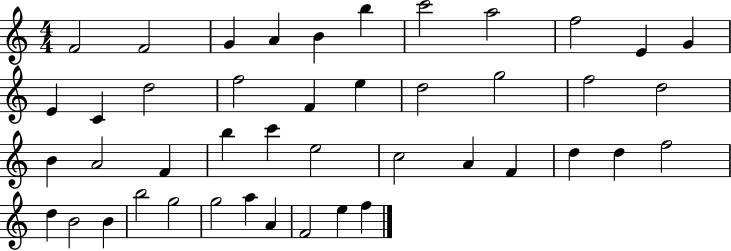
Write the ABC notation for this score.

X:1
T:
M:4/4
L:1/8
K:C
F4 F4 | G2 A2 B2 b2 | c'4 a4 | f4 E2 G2 |
E2 C2 d4 | f4 F2 e2 | d4 g4 | f4 d4 |
B2 A4 F2 | b2 c'2 e4 | c4 A2 F2 | d2 d2 f4 |
d2 B4 B2 | b4 g4 | g4 a2 A2 | F4 e2 f2 |]